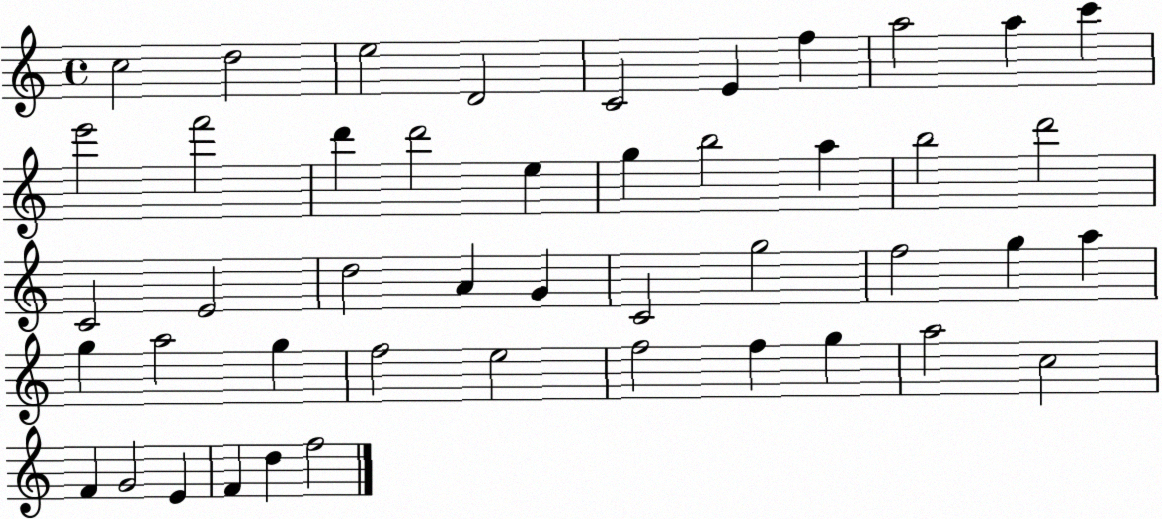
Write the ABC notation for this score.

X:1
T:
M:C
L:1/8
K:C
c4 d4 | e4 D4 | C4 E2 f2 | a4 a2 c'2 |
e'4 f'4 | d'2 d'4 e2 | g2 b4 a2 | b4 d'4 |
C4 E4 | d4 A2 G2 | C4 g4 | f4 g2 a2 |
g2 a4 g2 | f4 e4 | f4 f2 g2 | a4 c4 |
F2 G4 E2 | F2 d2 f4 |]